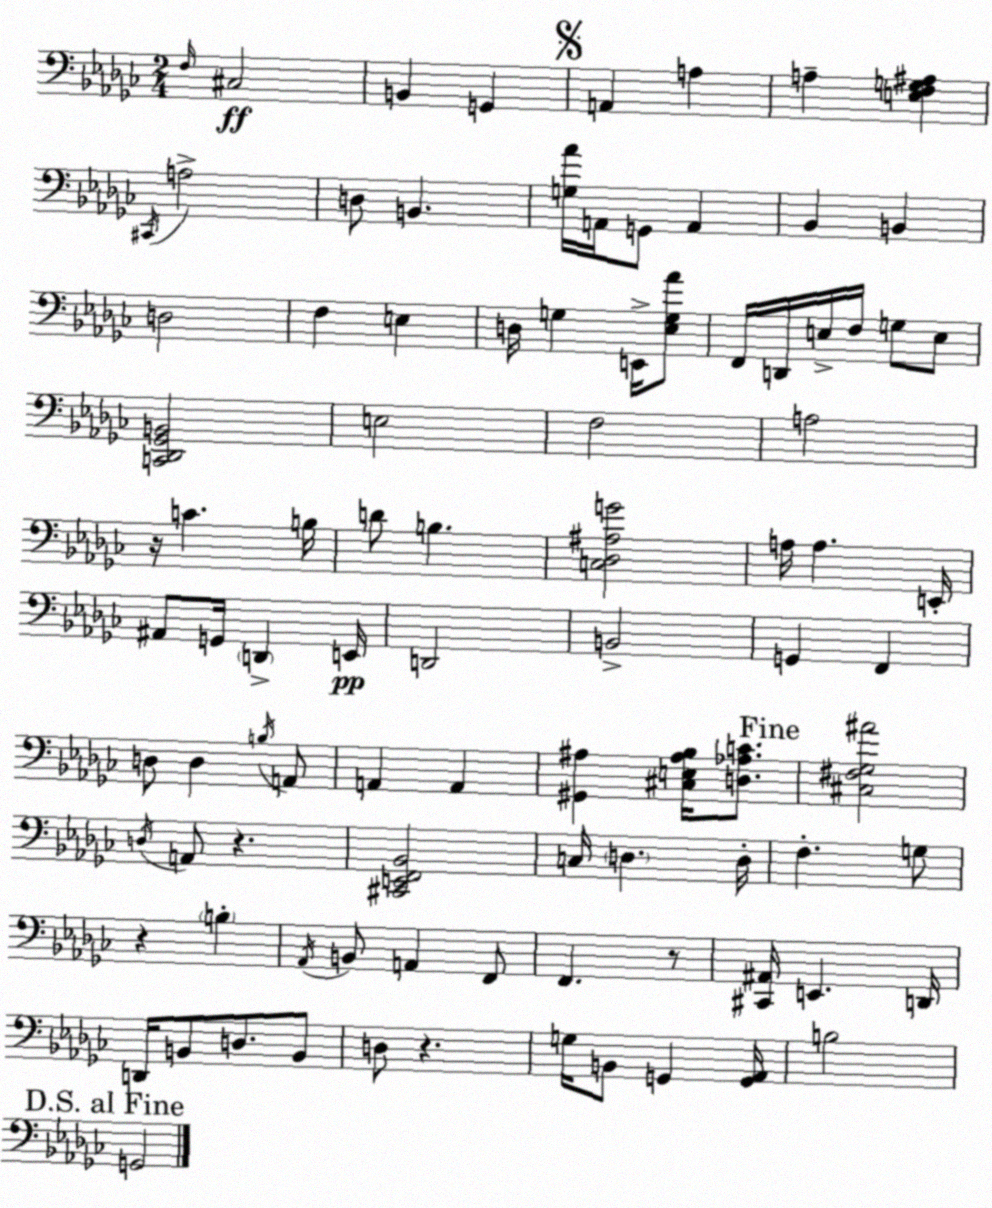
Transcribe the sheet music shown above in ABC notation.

X:1
T:
M:2/4
L:1/8
K:Ebm clef=bass
{F,/2} !ff!^C,4 | =B,,2 =G,,2 !segno!| =A,,2 =A,2 | !tenuto!=A,2 [=E,F,=G,^A,]2 |
{/^C,,/2} !accent!=A,4 | =D, =B,,3 | [=G,A]/2 =A,,/2 =G,, =A,,2 | B,,2 =B,,2 |
=D,4 | F,2 =E,2 | =D,/2 =G,2 !accent!=E,,/2 [_E,=G,A] | F,,/2 =D,,/2 !accent!=E,/2 F,/2 =G, =E, |
[=C,,D,,G,,=B,,]4 | =E,4 | F,4 | =A,4 |
z/2 =C3 =B,/2 | =D =B,3 | [=C,D,^A,=G]4 | =A,/2 =A,3 .=E,,/2 |
^A,, =G,,/2 !accent!=D,,2 !pp!=E,,/2 | =D,,4 | !accent!=B,,4 | =G,,2 F,,2 |
=D, =D,2 {/=B,/2} =A,, | =A,,2 =A,,2 | [^G,,^A,]2 [^C,=E,^A,B,]/2 [=D,_A,=C]3/2 "^Fine"| [^C,^F,G,^A]4 |
{/=D,/2} =A,, z3 | [^C,,=E,,F,,B,,]4 | =C,/2 =D,3 .=D,/2 | .F,3 =G, |
z2 .=B,2 | {/A,,/2} =B,, =A,,2 F,, | F,,3 z | [^C,,^A,,]/2 =E,,3 =D,,/2 |
=D,,/2 =B,, =D,3/2 =B,, | =D, z3 | =G,/2 =B,, =G,,2 [=G,,A,,]/2 | =B,4 |
=G,,4 "^D.S. al Fine"|]